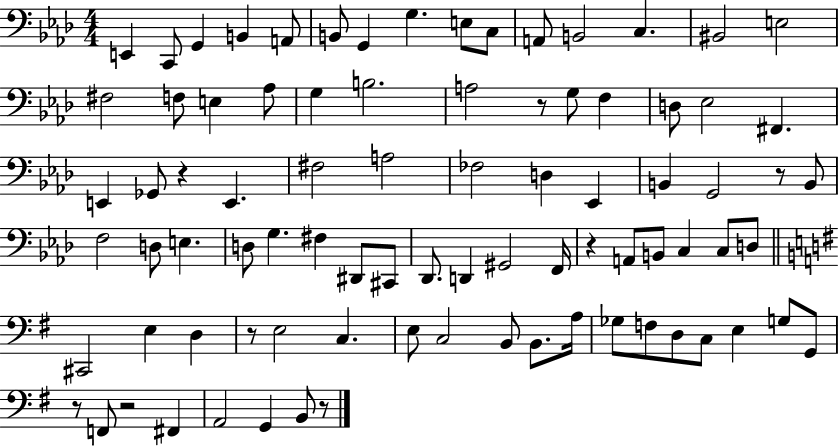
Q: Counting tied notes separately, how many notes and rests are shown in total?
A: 85